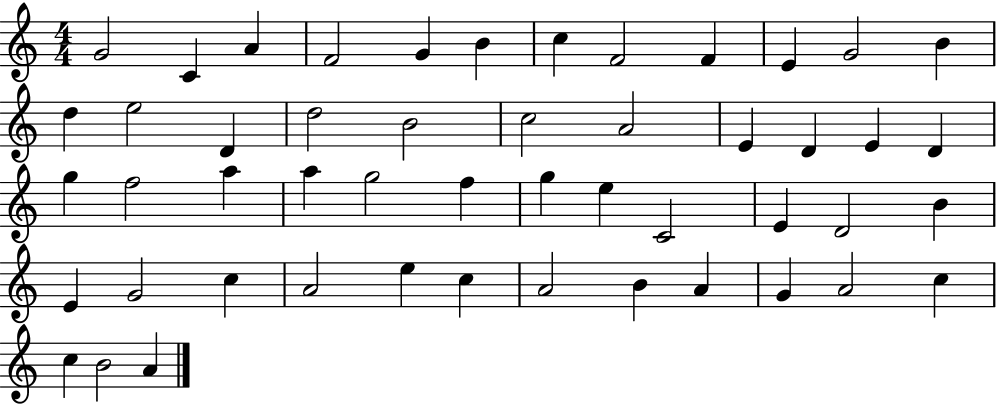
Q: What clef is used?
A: treble